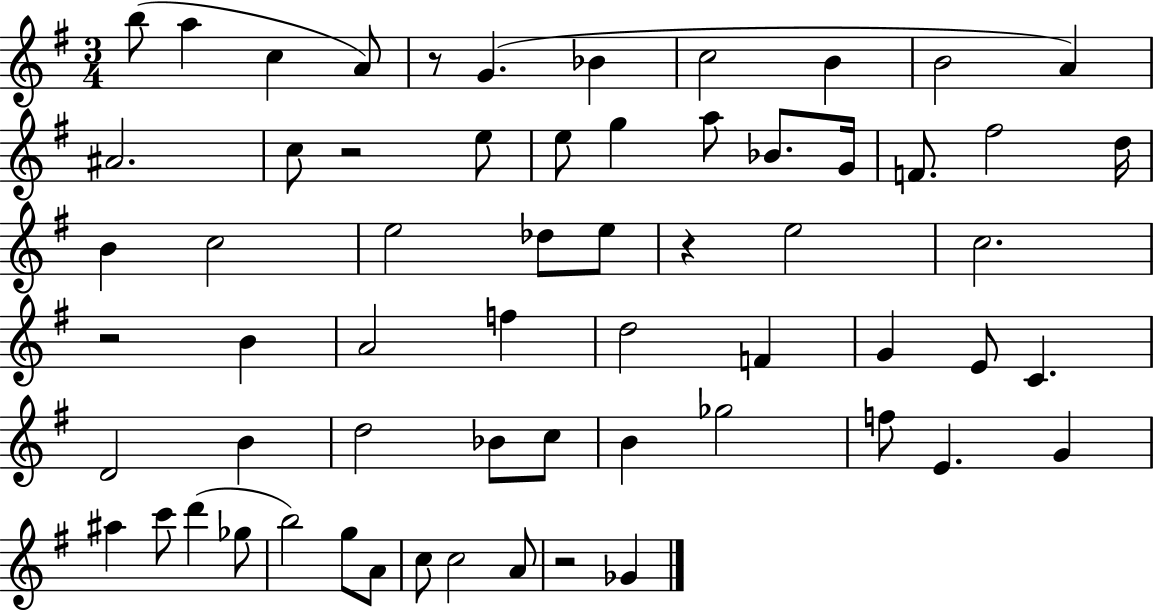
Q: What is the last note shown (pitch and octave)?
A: Gb4